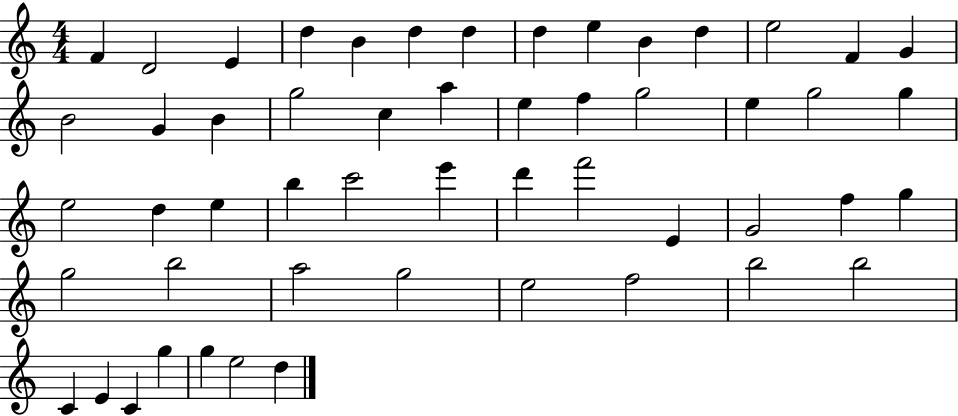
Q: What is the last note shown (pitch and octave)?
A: D5